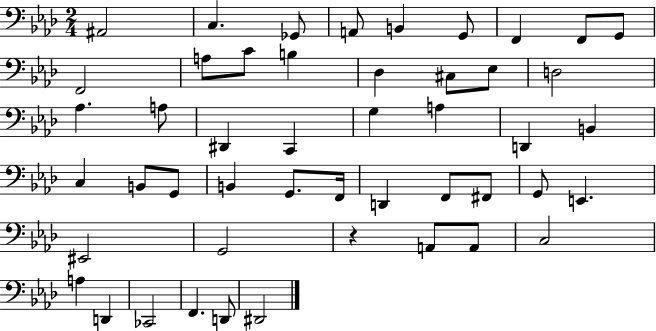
A#2/h C3/q. Gb2/e A2/e B2/q G2/e F2/q F2/e G2/e F2/h A3/e C4/e B3/q Db3/q C#3/e Eb3/e D3/h Ab3/q. A3/e D#2/q C2/q G3/q A3/q D2/q B2/q C3/q B2/e G2/e B2/q G2/e. F2/s D2/q F2/e F#2/e G2/e E2/q. E#2/h G2/h R/q A2/e A2/e C3/h A3/q D2/q Cb2/h F2/q. D2/e D#2/h